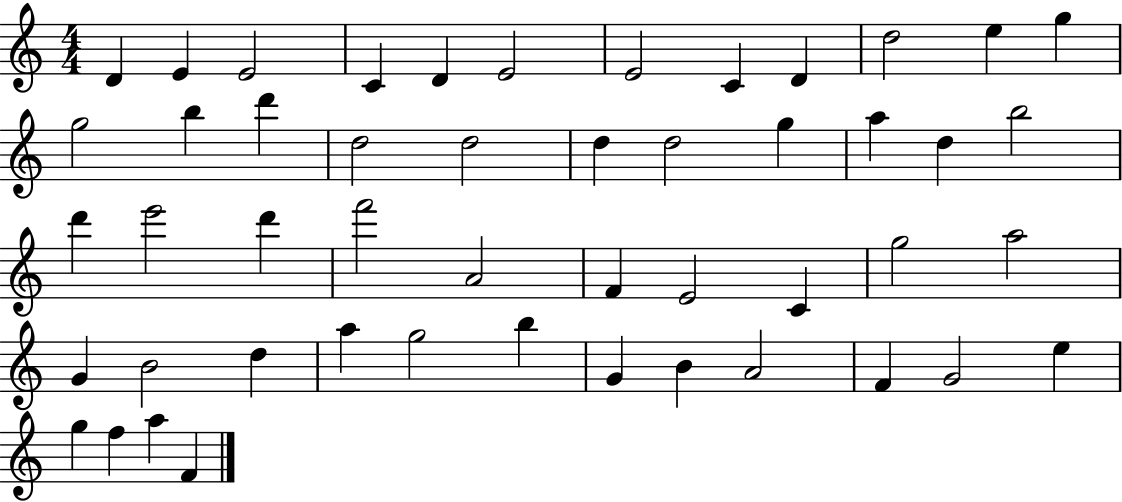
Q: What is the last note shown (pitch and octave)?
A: F4